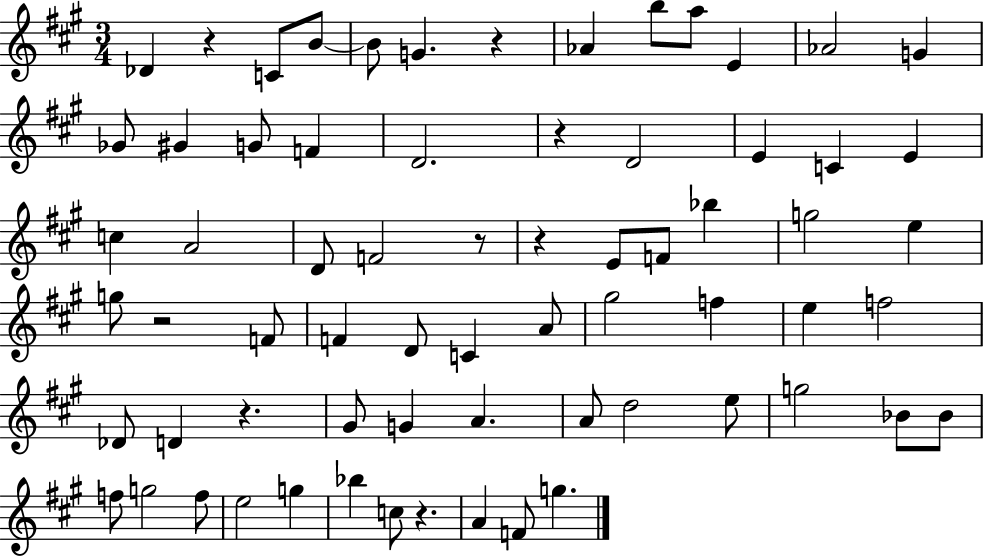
Db4/q R/q C4/e B4/e B4/e G4/q. R/q Ab4/q B5/e A5/e E4/q Ab4/h G4/q Gb4/e G#4/q G4/e F4/q D4/h. R/q D4/h E4/q C4/q E4/q C5/q A4/h D4/e F4/h R/e R/q E4/e F4/e Bb5/q G5/h E5/q G5/e R/h F4/e F4/q D4/e C4/q A4/e G#5/h F5/q E5/q F5/h Db4/e D4/q R/q. G#4/e G4/q A4/q. A4/e D5/h E5/e G5/h Bb4/e Bb4/e F5/e G5/h F5/e E5/h G5/q Bb5/q C5/e R/q. A4/q F4/e G5/q.